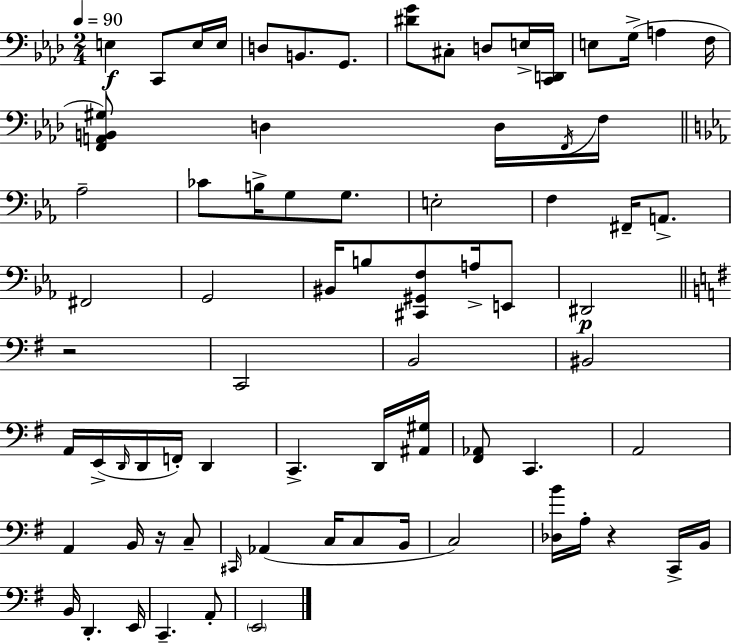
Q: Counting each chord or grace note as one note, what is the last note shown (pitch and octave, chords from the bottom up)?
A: E2